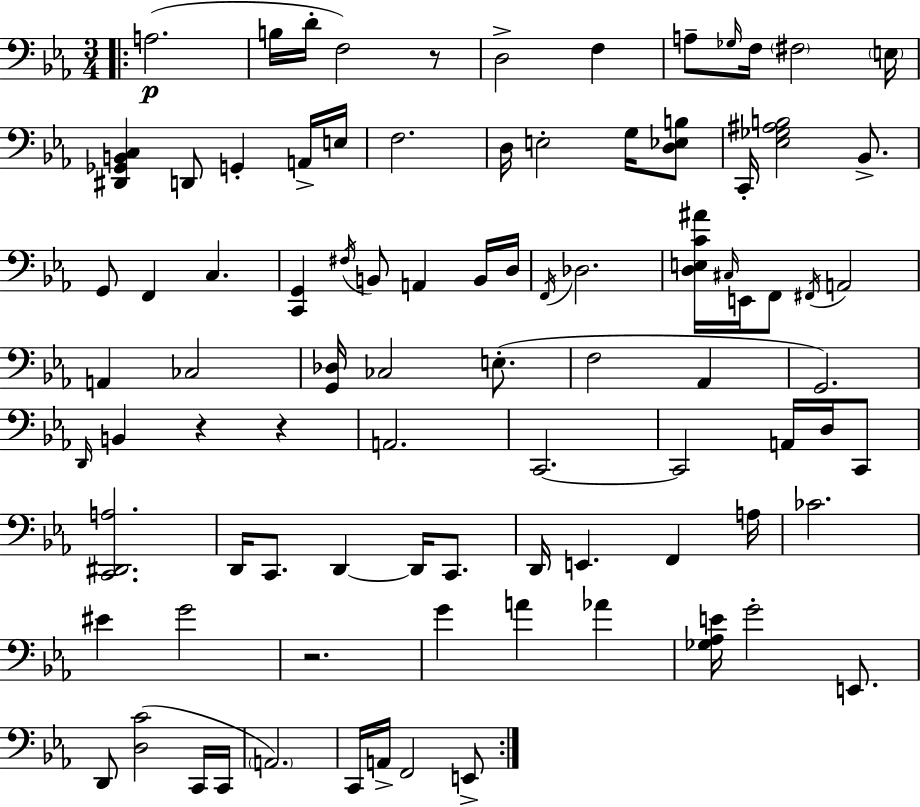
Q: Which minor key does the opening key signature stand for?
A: C minor